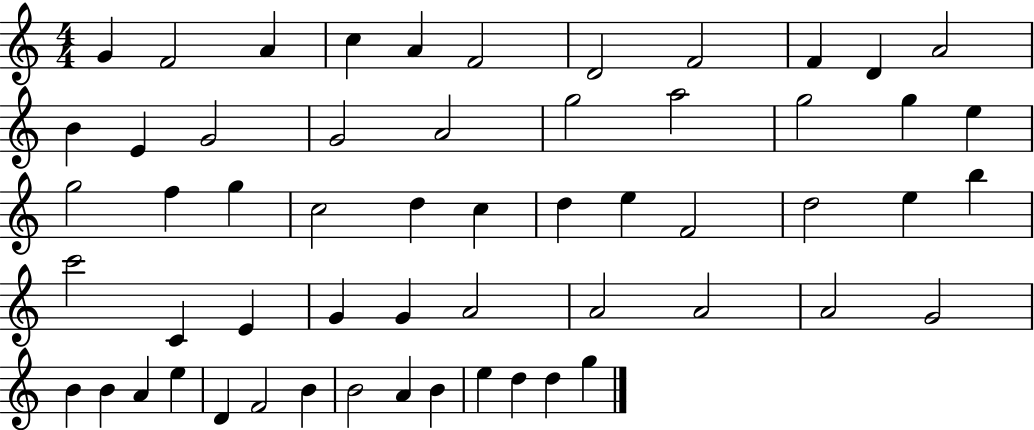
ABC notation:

X:1
T:
M:4/4
L:1/8
K:C
G2 F4 A2 | c2 A2 F4 | D4 F4 | F2 D2 A4 |
B2 E2 G4 | G4 A4 | g4 a4 | g4 g2 e2 |
g4 f2 g2 | c4 d2 c2 | d2 e2 F4 | d4 e2 b2 |
c'4 C2 E2 | G2 G2 A4 | A4 A4 | A4 G4 |
B2 B2 A2 e2 | D2 F4 B2 | B4 A2 B2 | e2 d2 d2 g2 |]